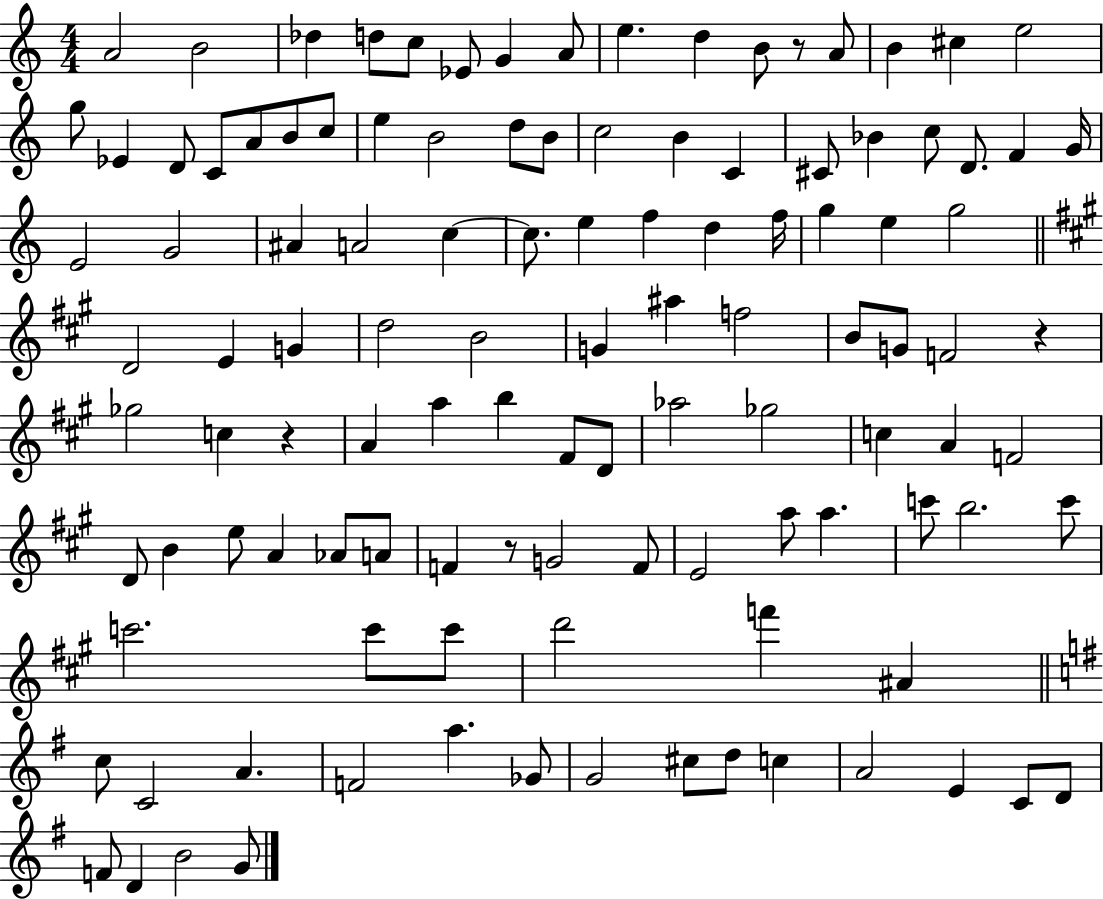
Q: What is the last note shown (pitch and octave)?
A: G4